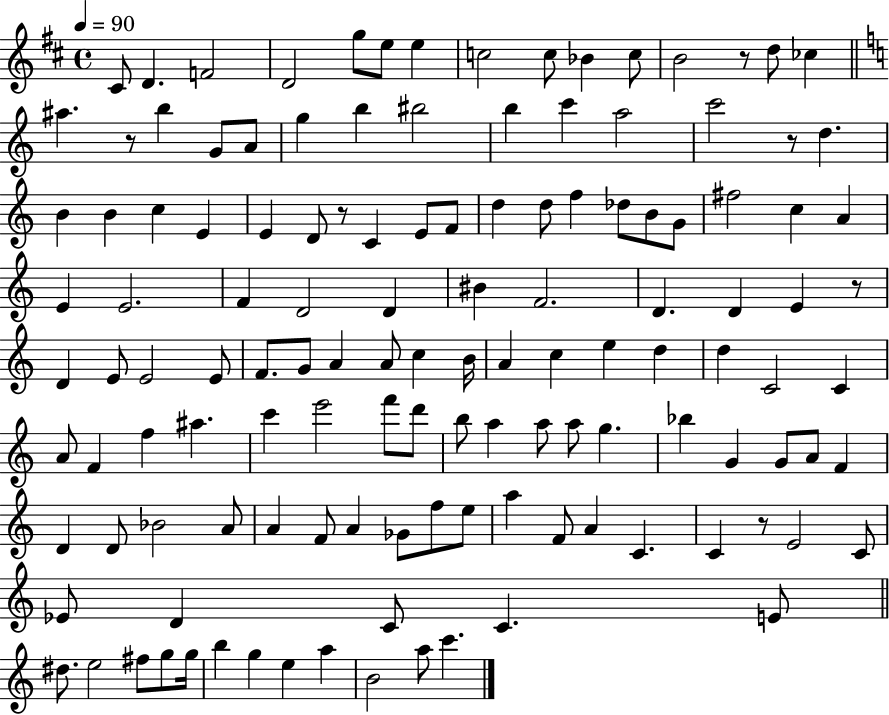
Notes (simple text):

C#4/e D4/q. F4/h D4/h G5/e E5/e E5/q C5/h C5/e Bb4/q C5/e B4/h R/e D5/e Cb5/q A#5/q. R/e B5/q G4/e A4/e G5/q B5/q B#5/h B5/q C6/q A5/h C6/h R/e D5/q. B4/q B4/q C5/q E4/q E4/q D4/e R/e C4/q E4/e F4/e D5/q D5/e F5/q Db5/e B4/e G4/e F#5/h C5/q A4/q E4/q E4/h. F4/q D4/h D4/q B#4/q F4/h. D4/q. D4/q E4/q R/e D4/q E4/e E4/h E4/e F4/e. G4/e A4/q A4/e C5/q B4/s A4/q C5/q E5/q D5/q D5/q C4/h C4/q A4/e F4/q F5/q A#5/q. C6/q E6/h F6/e D6/e B5/e A5/q A5/e A5/e G5/q. Bb5/q G4/q G4/e A4/e F4/q D4/q D4/e Bb4/h A4/e A4/q F4/e A4/q Gb4/e F5/e E5/e A5/q F4/e A4/q C4/q. C4/q R/e E4/h C4/e Eb4/e D4/q C4/e C4/q. E4/e D#5/e. E5/h F#5/e G5/e G5/s B5/q G5/q E5/q A5/q B4/h A5/e C6/q.